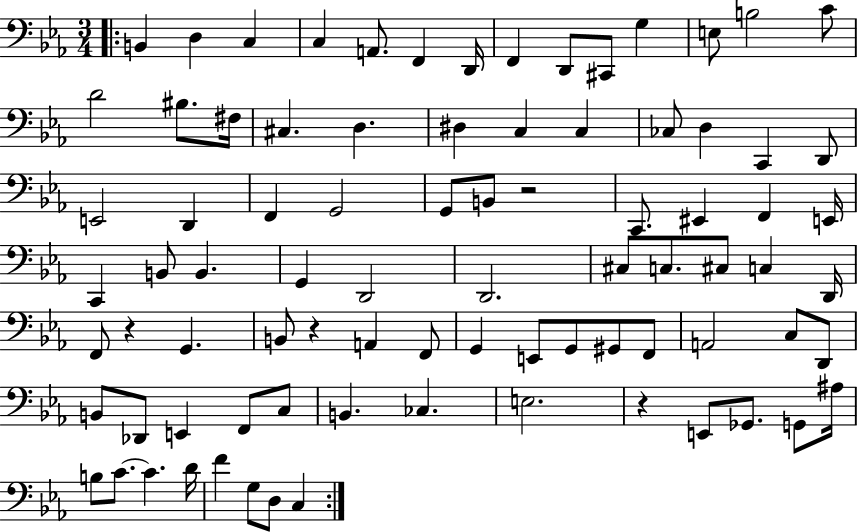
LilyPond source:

{
  \clef bass
  \numericTimeSignature
  \time 3/4
  \key ees \major
  \repeat volta 2 { \bar ".|:" b,4 d4 c4 | c4 a,8. f,4 d,16 | f,4 d,8 cis,8 g4 | e8 b2 c'8 | \break d'2 bis8. fis16 | cis4. d4. | dis4 c4 c4 | ces8 d4 c,4 d,8 | \break e,2 d,4 | f,4 g,2 | g,8 b,8 r2 | c,8. eis,4 f,4 e,16 | \break c,4 b,8 b,4. | g,4 d,2 | d,2. | cis8 c8. cis8 c4 d,16 | \break f,8 r4 g,4. | b,8 r4 a,4 f,8 | g,4 e,8 g,8 gis,8 f,8 | a,2 c8 d,8 | \break b,8 des,8 e,4 f,8 c8 | b,4. ces4. | e2. | r4 e,8 ges,8. g,8 ais16 | \break b8 c'8.~ c'4. d'16 | f'4 g8 d8 c4 | }
}